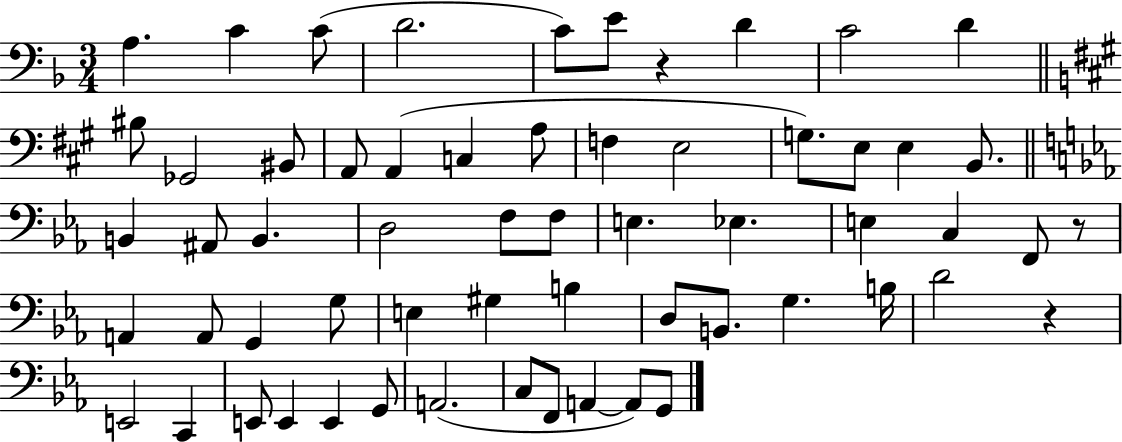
{
  \clef bass
  \numericTimeSignature
  \time 3/4
  \key f \major
  a4. c'4 c'8( | d'2. | c'8) e'8 r4 d'4 | c'2 d'4 | \break \bar "||" \break \key a \major bis8 ges,2 bis,8 | a,8 a,4( c4 a8 | f4 e2 | g8.) e8 e4 b,8. | \break \bar "||" \break \key ees \major b,4 ais,8 b,4. | d2 f8 f8 | e4. ees4. | e4 c4 f,8 r8 | \break a,4 a,8 g,4 g8 | e4 gis4 b4 | d8 b,8. g4. b16 | d'2 r4 | \break e,2 c,4 | e,8 e,4 e,4 g,8 | a,2.( | c8 f,8 a,4~ a,8) g,8 | \break \bar "|."
}